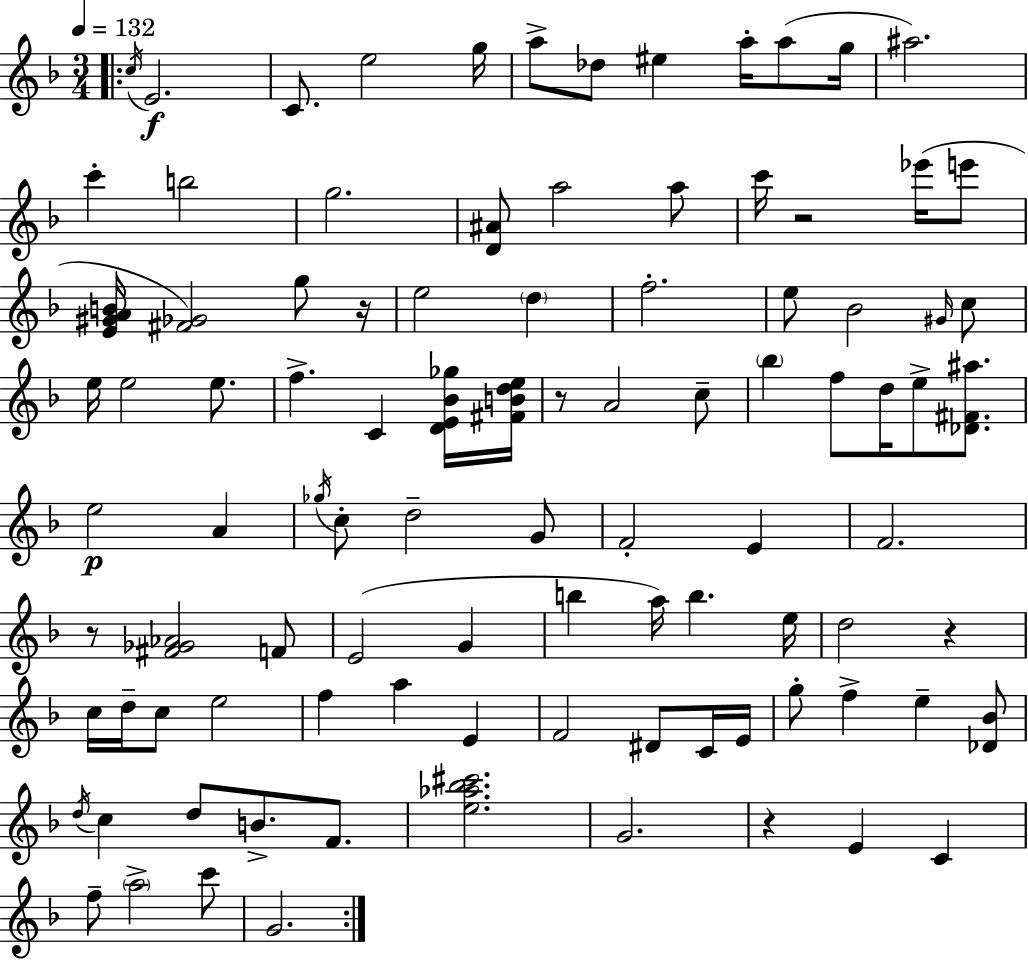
{
  \clef treble
  \numericTimeSignature
  \time 3/4
  \key d \minor
  \tempo 4 = 132
  \repeat volta 2 { \bar ".|:" \acciaccatura { c''16 }\f e'2. | c'8. e''2 g''16 | a''8-> des''8 eis''4 a''16-. a''8( g''16 | ais''2.) | \break c'''4-. b''2 | g''2. | <d' ais'>8 a''2 a''8 | c'''16 r2 ees'''16( e'''8 | \break <e' gis' a' b'>16 <fis' ges'>2) g''8 r16 | e''2 \parenthesize d''4 | f''2.-. | e''8 bes'2 \grace { gis'16 } c''8 | \break e''16 e''2 e''8. | f''4.-> c'4 <d' e' bes' ges''>16 <fis' b' d'' e''>16 | r8 a'2 c''8-- | \parenthesize bes''4 f''8 d''16 e''8-> <des' fis' ais''>8. | \break e''2\p a'4 | \acciaccatura { ges''16 } c''8-. d''2-- g'8 | f'2-. e'4 | f'2. | \break r8 <fis' ges' aes'>2 f'8 | e'2( g'4 | b''4 a''16) b''4. e''16 | d''2 r4 | \break c''16 d''16-- c''8 e''2 | f''4 a''4 e'4 | f'2 dis'8 c'16 e'16 | g''8-. f''4-> e''4-- <des' bes'>8 | \break \acciaccatura { d''16 } c''4 d''8 b'8.-> f'8. | <e'' aes'' bes'' cis'''>2. | g'2. | r4 e'4 c'4 | \break f''8-- \parenthesize a''2-> c'''8 | g'2. | }
}